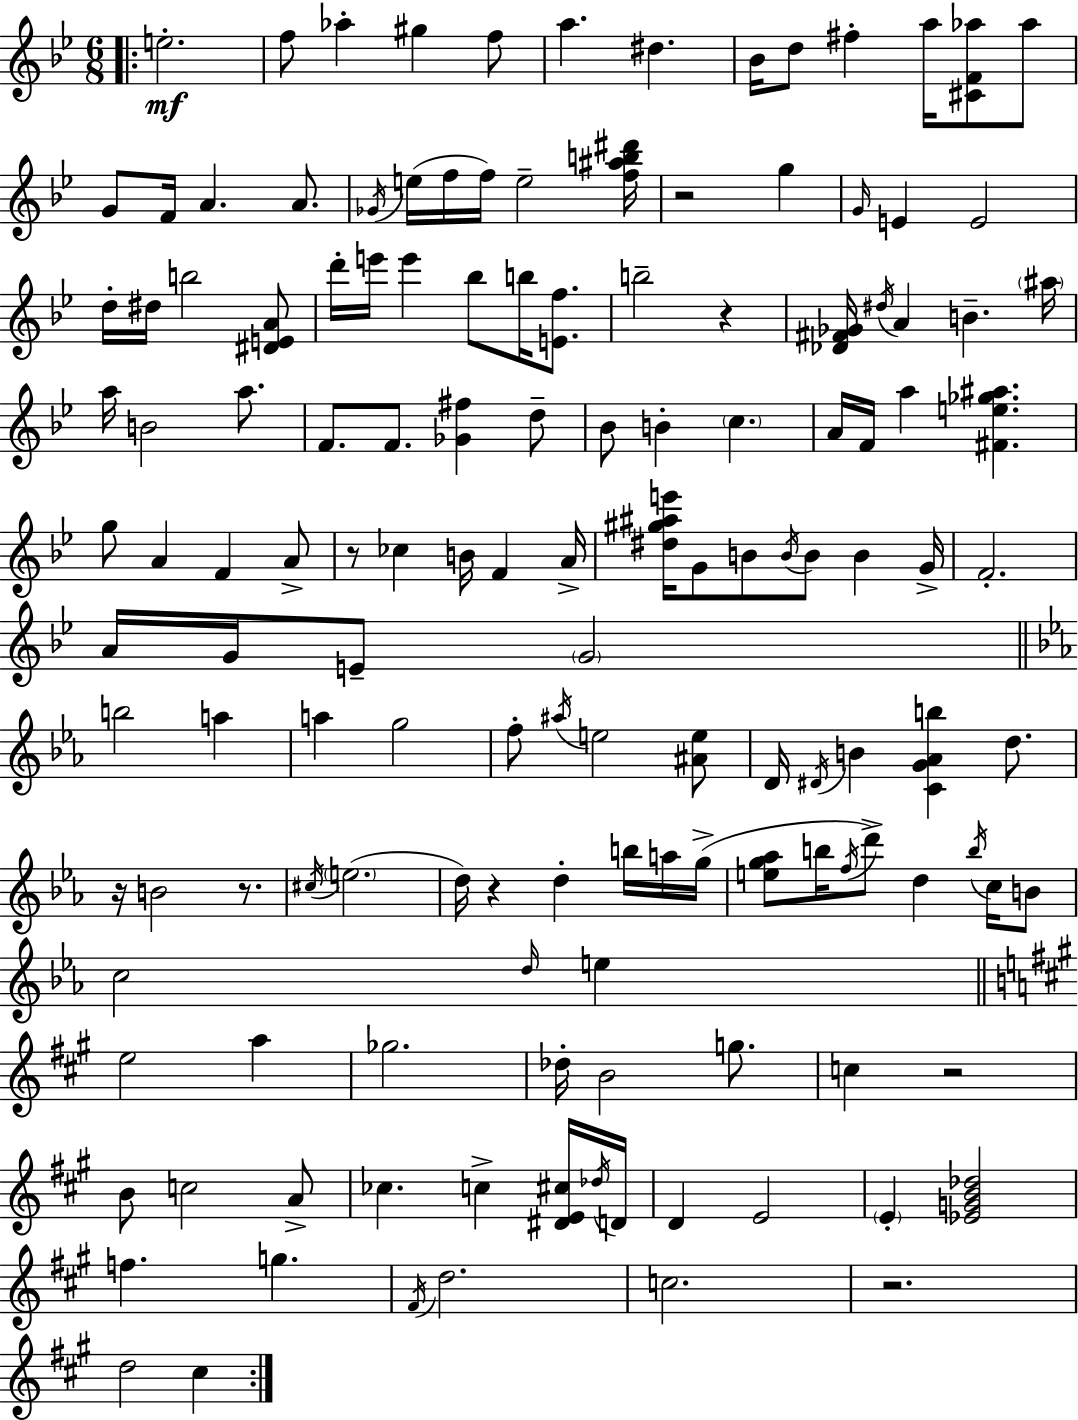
{
  \clef treble
  \numericTimeSignature
  \time 6/8
  \key g \minor
  \repeat volta 2 { \bar ".|:" e''2.-.\mf | f''8 aes''4-. gis''4 f''8 | a''4. dis''4. | bes'16 d''8 fis''4-. a''16 <cis' f' aes''>8 aes''8 | \break g'8 f'16 a'4. a'8. | \acciaccatura { ges'16 } e''16( f''16 f''16) e''2-- <f'' ais'' b'' dis'''>16 | r2 g''4 | \grace { g'16 } e'4 e'2 | \break d''16-. dis''16 b''2 <dis' e' a'>8 | d'''16-. e'''16 e'''4 bes''8 b''16 <e' f''>8. | b''2-- r4 | <des' fis' ges'>16 \acciaccatura { dis''16 } a'4 b'4.-- \parenthesize ais''16 | \break a''16 b'2 a''8. | f'8. f'8. <ges' fis''>4 d''8-- | bes'8 b'4-. \parenthesize c''4. | a'16 f'16 a''4 <fis' e'' ges'' ais''>4. | \break g''8 a'4 f'4 a'8-> | r8 ces''4 b'16 f'4 a'16-> | <dis'' gis'' ais'' e'''>16 g'8 b'8 \acciaccatura { b'16 } b'8 b'4 g'16-> | f'2.-. | \break a'16 g'16 e'8-- \parenthesize g'2 | \bar "||" \break \key c \minor b''2 a''4 | a''4 g''2 | f''8-. \acciaccatura { ais''16 } e''2 <ais' e''>8 | d'16 \acciaccatura { dis'16 } b'4 <c' g' aes' b''>4 d''8. | \break r16 b'2 r8. | \acciaccatura { cis''16 }( \parenthesize e''2. | d''16) r4 d''4-. b''16 a''16 g''16->( | <e'' g'' aes''>8 b''16 \acciaccatura { f''16 } d'''8->) d''4 \acciaccatura { b''16 } c''16 b'8 | \break c''2 \grace { d''16 } e''4 | \bar "||" \break \key a \major e''2 a''4 | ges''2. | des''16-. b'2 g''8. | c''4 r2 | \break b'8 c''2 a'8-> | ces''4. c''4-> <dis' e' cis''>16 \acciaccatura { des''16 } d'16 | d'4 e'2 | \parenthesize e'4-. <ees' g' b' des''>2 | \break f''4. g''4. | \acciaccatura { fis'16 } d''2. | c''2. | r2. | \break d''2 cis''4 | }
}